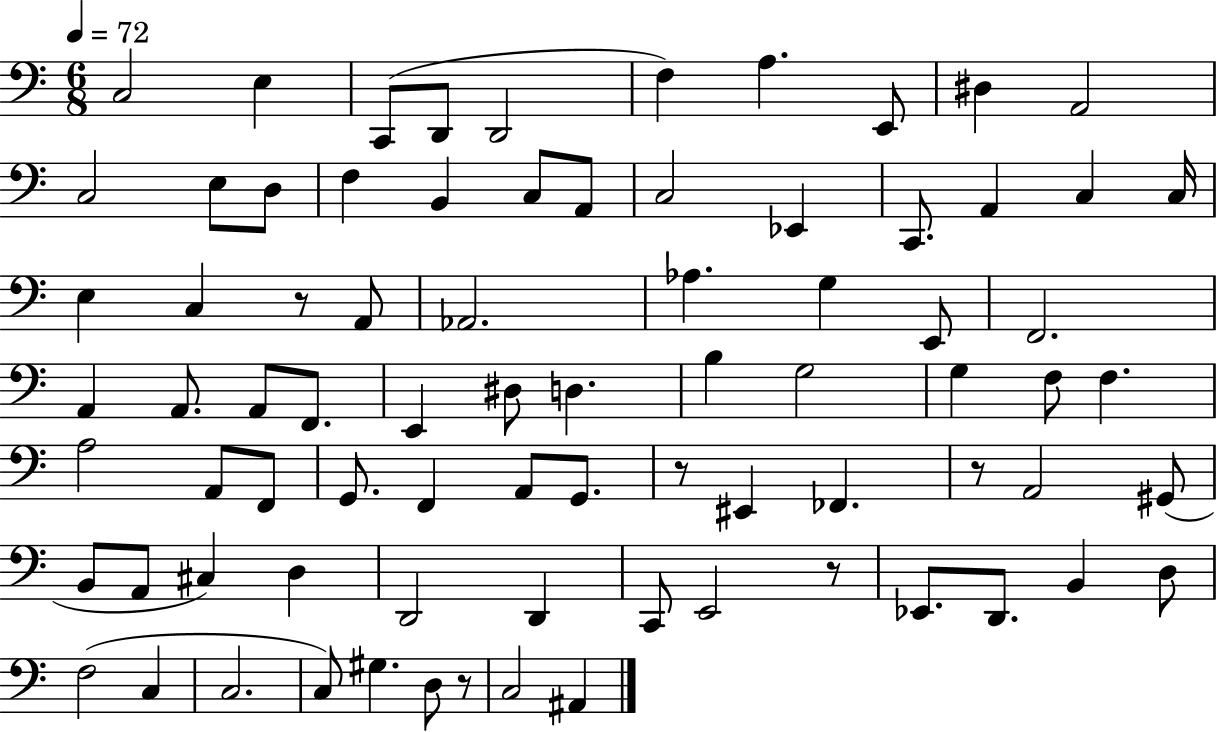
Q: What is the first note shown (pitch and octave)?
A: C3